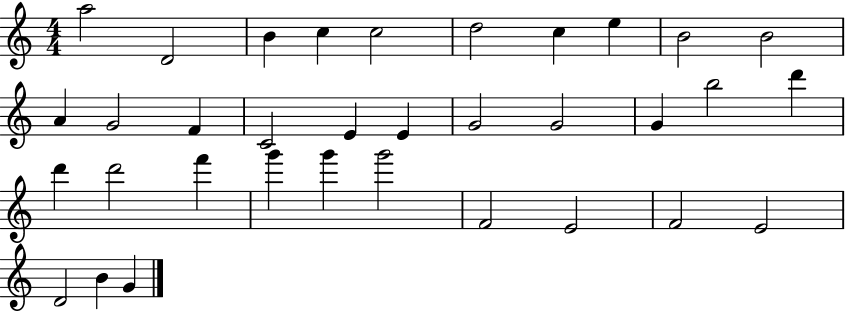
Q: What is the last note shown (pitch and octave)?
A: G4